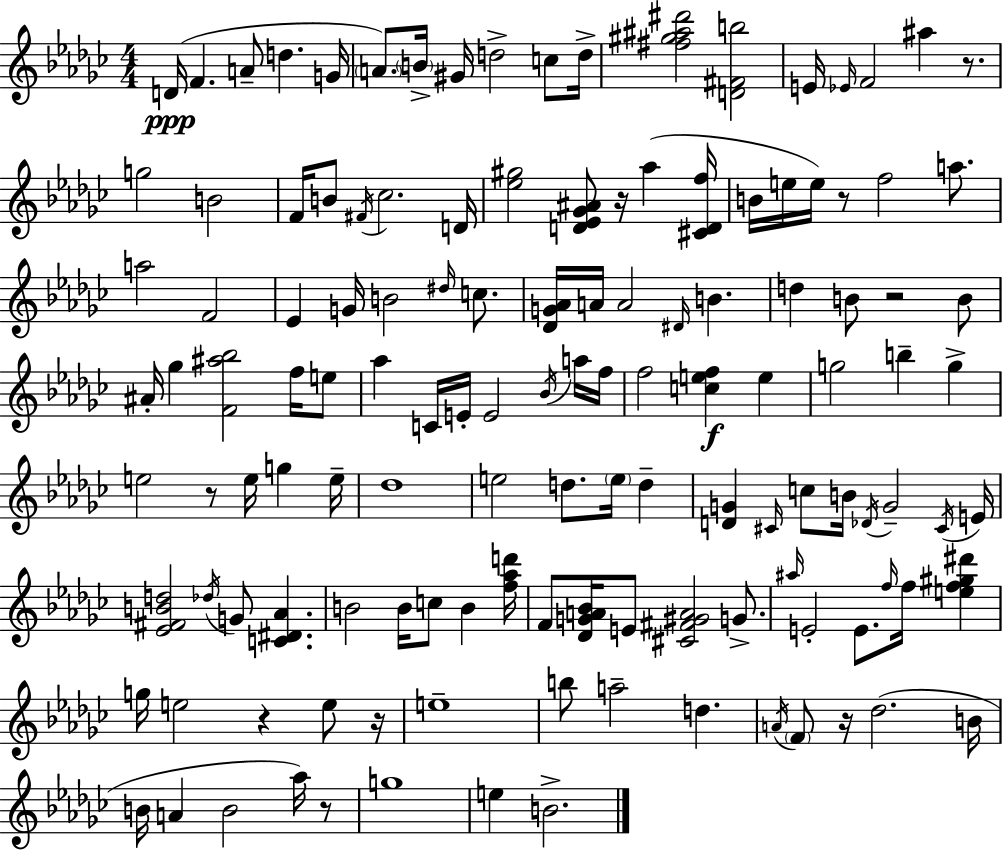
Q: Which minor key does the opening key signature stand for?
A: Eb minor